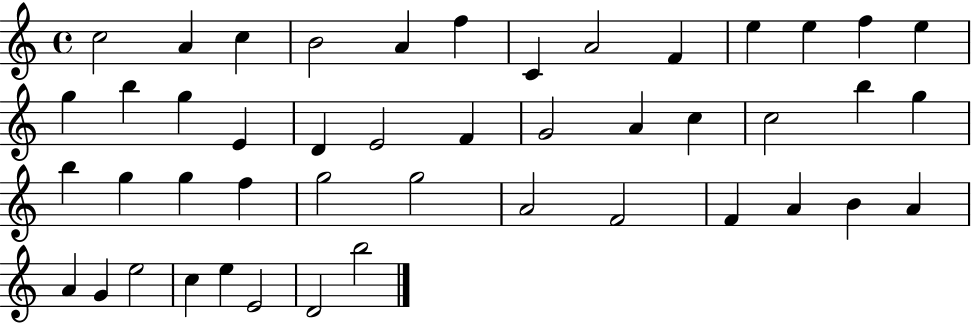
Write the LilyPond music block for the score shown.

{
  \clef treble
  \time 4/4
  \defaultTimeSignature
  \key c \major
  c''2 a'4 c''4 | b'2 a'4 f''4 | c'4 a'2 f'4 | e''4 e''4 f''4 e''4 | \break g''4 b''4 g''4 e'4 | d'4 e'2 f'4 | g'2 a'4 c''4 | c''2 b''4 g''4 | \break b''4 g''4 g''4 f''4 | g''2 g''2 | a'2 f'2 | f'4 a'4 b'4 a'4 | \break a'4 g'4 e''2 | c''4 e''4 e'2 | d'2 b''2 | \bar "|."
}